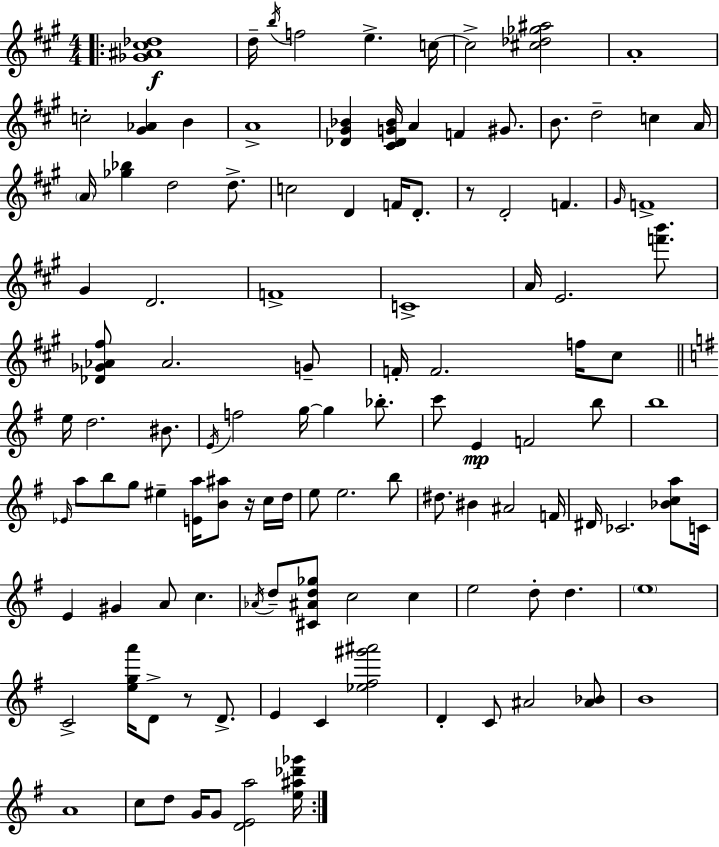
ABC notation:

X:1
T:
M:4/4
L:1/8
K:A
|: !f![_G^Ac_d]8 | !tenuto!d/2 {/b/2} =f4 !accent!e3 =c/2- | !accent!=c4 [^c_d_g^a]4 | .A8 |
.=c4 [G_A]2 B2 | !accent!A8 | [_DG_B]2 [C_D=G_B]/2 A2 =F2 ^G3/2 | B3/2 !tenuto!d4 =c2 A/2 |
A/2 [_g_b]2 d4 !accent!d3/2 | =c4 D2 =F/2 .D3/2 | z .D4 =F3 | {G/2} !accent!=F8 |
G2 D6 | !accent!=F8 | !accent!=C8 | A/2 E6 [=f'b']3/2 |
[_D_G_Af] _A6 !tenuto!=G | .=F/2 =F6 =f/2 c ||
K:G
e/2 d6 ^B3/2 | {/E/2} =f4 g/2- g2 ._b3/2 | c' !mp!E2 =F4 b | b8 |
{_E/2} a b g !tenuto!^e2 [=Ea]/2 [B^a] z/2 c/2 d/2 | e e6 b | ^d3/2 ^B2 ^A4 =F/2 | ^D/2 _C6 [_B=ca] =C/2 |
E2 ^G2 A c3 | {/_A/2} !tenuto!d [^C^Ad_g] =c4 =c2 | e4 .d d3 | e8 |
!accent!C4 [ega']/2 !accent!D z !accent!D3/2 | E2 C2 [_ef^g'^a']4 | .D2 C ^A4 [^A_B] | B8 |
A8 | c d G/2 G [DEa]4 [e^a_d'_g']/2 :|